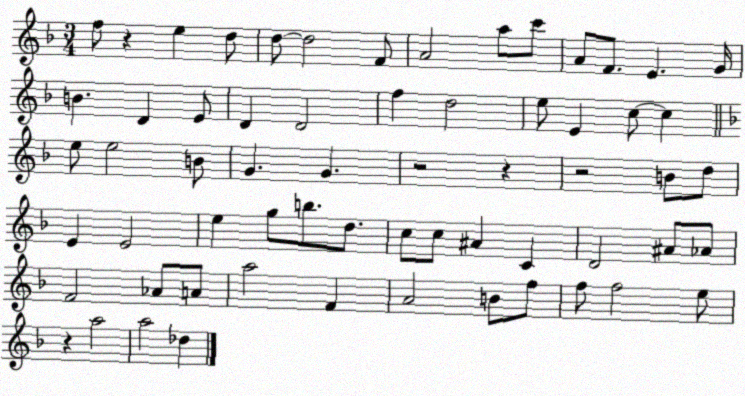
X:1
T:
M:3/4
L:1/8
K:F
f z2 e2 d | d- d4 F | A4 a c' | A F3/2 E3 G/2 |
=B3 D2 E | D2 D4 | f2 d4 | e E2 c- c2 ||
K:Dm
e e4 =B | G3 G3 | z4 z2 | z4 =B d |
E2 E4 | e2 g =b3/2 d3/2 | c c ^A2 C2 | D4 ^A _A |
F4 _A =A | a4 F2 | A4 =B f | f f4 e |
z2 a4 | a4 _d2 |]